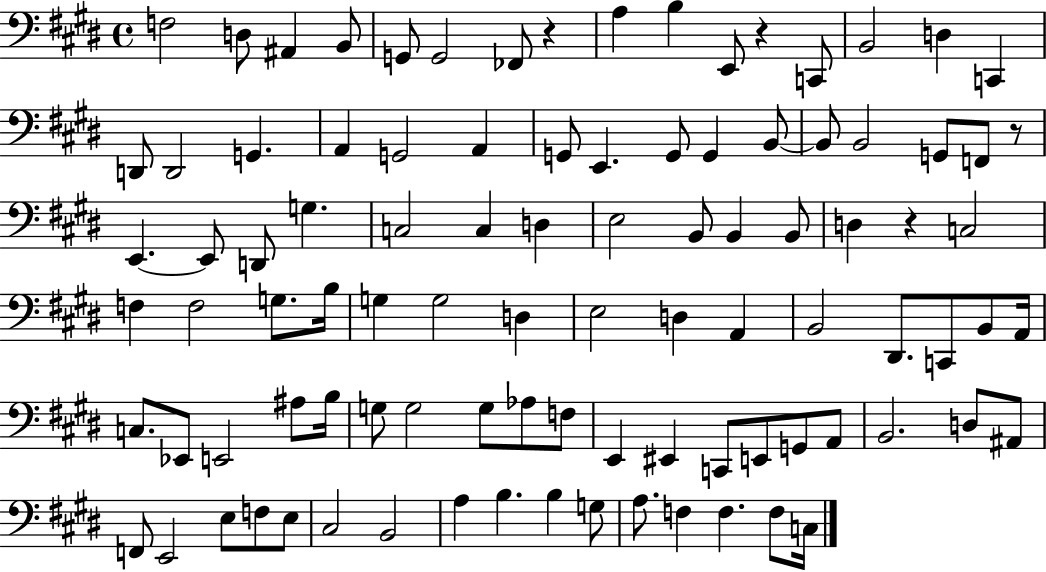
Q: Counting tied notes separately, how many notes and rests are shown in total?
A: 96